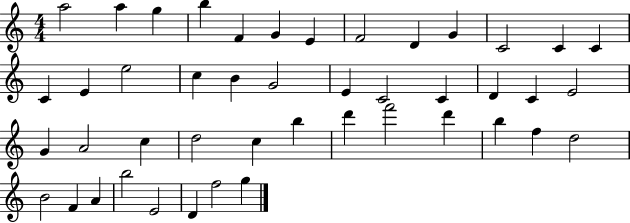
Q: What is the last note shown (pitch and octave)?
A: G5